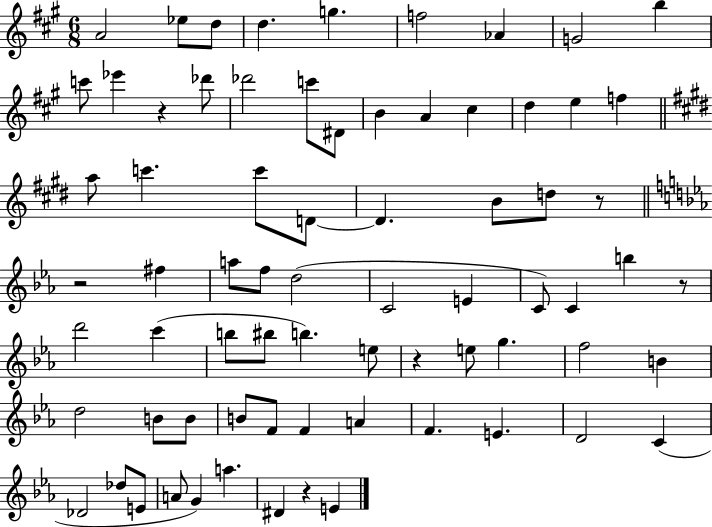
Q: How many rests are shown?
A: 6